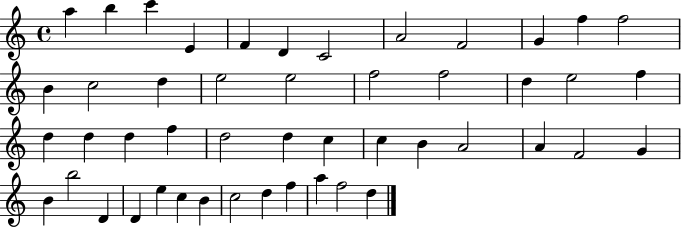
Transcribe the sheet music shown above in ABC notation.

X:1
T:
M:C
L:1/8
K:C
a2 b2 c'2 E2 | F2 D2 C4 | A4 F4 | G2 f2 f4 |
B2 c4 d2 | e4 e4 | f4 f4 | d2 e4 f2 |
d2 d2 d2 f2 | d4 d2 c2 | c2 B2 A4 | A2 F4 G2 |
B2 b4 D2 | D2 e2 c2 B2 | c4 d2 f2 | a2 f4 d2 |]